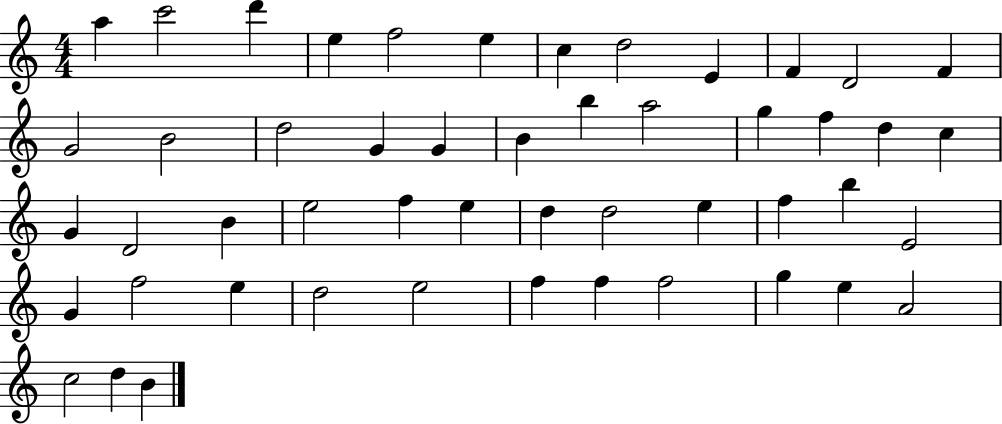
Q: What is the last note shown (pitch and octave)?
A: B4